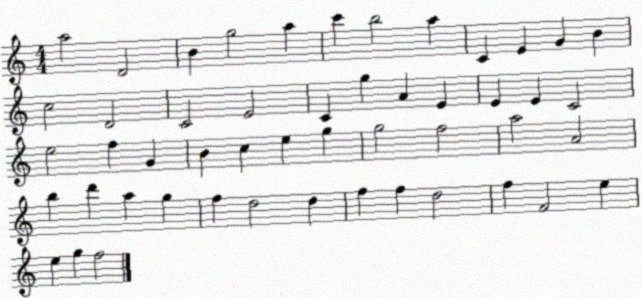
X:1
T:
M:4/4
L:1/8
K:C
a4 D4 | B2 g4 a2 | c'2 b4 a2 | C2 E2 G2 B2 |
c4 D4 | C4 E4 | C2 g2 A2 E2 | E2 E2 C4 |
e4 f2 G2 | B2 c2 e2 g2 | g4 f4 | a4 A4 |
b2 d'2 a2 g2 | f2 d4 d2 | f2 f2 d4 | f2 F4 e2 |
e2 g2 f4 |]